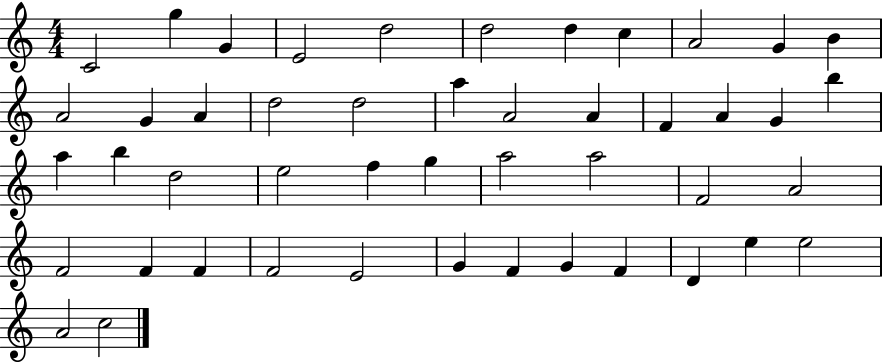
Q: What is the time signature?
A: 4/4